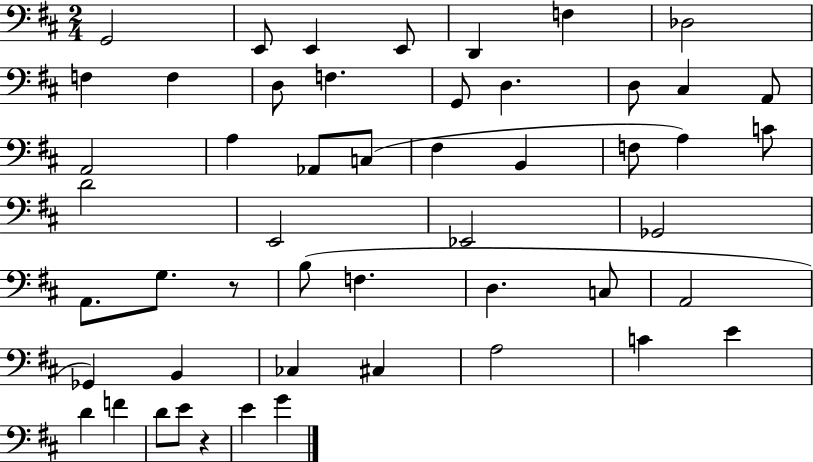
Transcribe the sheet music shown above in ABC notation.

X:1
T:
M:2/4
L:1/8
K:D clef=bass
G,,4 | E,, E,,2 E,, | D,,2 =F,2 | _D,4 |
=F,2 =F,2 | D, =F,3 | G,, D,3 | D, C,2 A,, |
A,,4 | A,2 _A,, (=C, | F,2 B,,2 | =F, A,2) =C |
D4 | E,,4 | _E,,4 | _G,,4 |
A,,3/2 G,3/2 z | (B, =F,3 | D,3 =C, | A,,4 |
_G,,2) B,,2 | _C,2 ^C,2 | A,4 | =C2 E2 |
D2 =F2 | D E z2 | E2 G2 |]